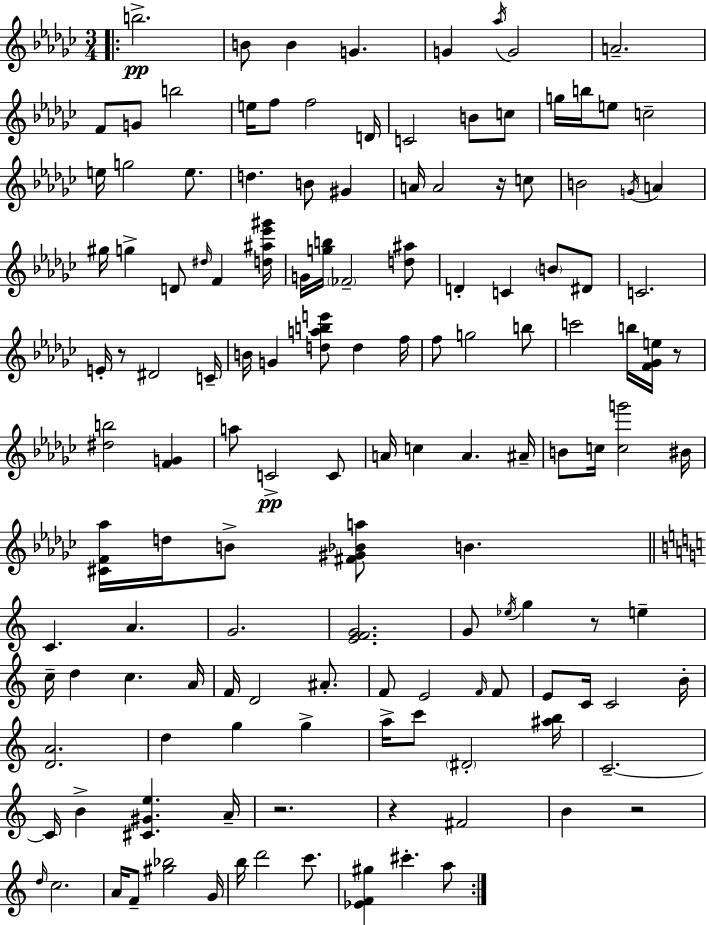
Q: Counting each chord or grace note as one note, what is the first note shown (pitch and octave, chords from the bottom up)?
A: B5